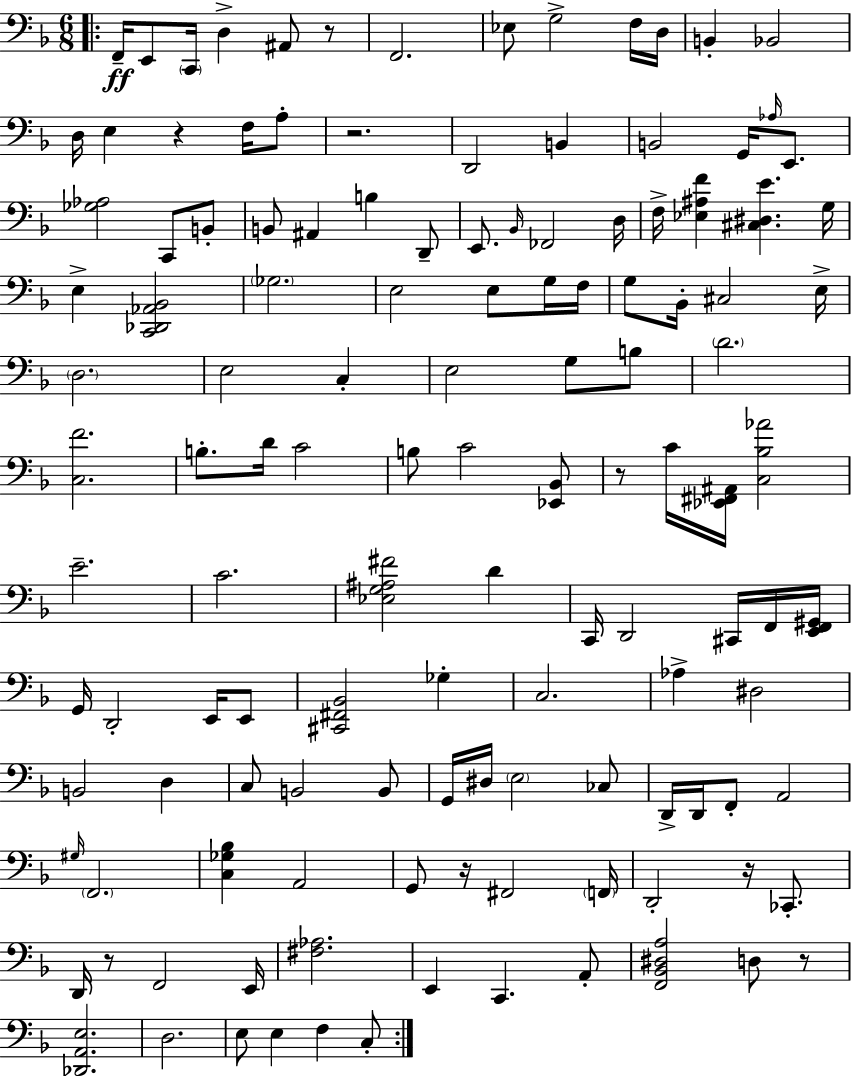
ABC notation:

X:1
T:
M:6/8
L:1/8
K:Dm clef=bass
|: !ff!!tenuto!F,,/2 E,, C,,/2 !accent!D,2 ^A,, z | F,,6 | _E, !accent!G,4 F,/2 D,/2 | .=B,,2 _B,,4 |
D,/2 E,2 z2 F,/2 .A, | z6 | D,,4 =B,,2 | =B,,4 G,,/2 {_A,/2} E,,3/2 |
[_G,_A,]4 C,, .=B,, | =B,, ^A,,2 =B,2 !tenuto!D,, | E,,3/2 {B,,/2} _F,,4 D,/2 | !accent!F,/2 [_E,^A,F]2 [^C,^D,=E]3 G,/2 |
!accent!E,2 [C,,_D,,_A,,B,,]4 | _G,6 | E,4 E, G,/2 F,/2 | G, .B,,/2 ^C,4 !accent!E,/2 |
D,6 | E,4 .C,2 | E,4 G, =B, | D6 |
[C,F]6 | .=B,3/2 D/2 C4 | =B, C4 [_E,,_B,,] | z C/2 [_E,,^F,,^A,,]/2 [C,B,_A]4 |
!tenuto!E6 | C6 | [_E,G,^A,^F]4 D2 | C,,/2 D,,4 ^C,,/2 F,,/2 [E,,F,,^G,,]/2 |
G,,/2 .D,,4 E,,/2 E,, | [^C,,^F,,B,,]4 ._G,2 | C,6 | !accent!_A,2 ^D,4 |
=B,,4 D,2 | C, =B,,4 =B,, | G,,/2 ^D,/2 E,4 _C, | !accent!D,,/2 D,,/2 .F,, A,,4 |
{^G,/2} F,,6 | [C,_G,B,]2 A,,4 | G,, z/2 ^F,,4 =F,,/2 | .D,,4 z/2 ._C,,3/2 |
D,,/2 z F,,4 E,,/2 | [^F,_A,]6 | E,,2 C,,3 .A,, | [F,,B,,^D,A,]4 =D, z |
[_D,,A,,E,]6 | D,6 | E, E,2 F,2 .C, :|